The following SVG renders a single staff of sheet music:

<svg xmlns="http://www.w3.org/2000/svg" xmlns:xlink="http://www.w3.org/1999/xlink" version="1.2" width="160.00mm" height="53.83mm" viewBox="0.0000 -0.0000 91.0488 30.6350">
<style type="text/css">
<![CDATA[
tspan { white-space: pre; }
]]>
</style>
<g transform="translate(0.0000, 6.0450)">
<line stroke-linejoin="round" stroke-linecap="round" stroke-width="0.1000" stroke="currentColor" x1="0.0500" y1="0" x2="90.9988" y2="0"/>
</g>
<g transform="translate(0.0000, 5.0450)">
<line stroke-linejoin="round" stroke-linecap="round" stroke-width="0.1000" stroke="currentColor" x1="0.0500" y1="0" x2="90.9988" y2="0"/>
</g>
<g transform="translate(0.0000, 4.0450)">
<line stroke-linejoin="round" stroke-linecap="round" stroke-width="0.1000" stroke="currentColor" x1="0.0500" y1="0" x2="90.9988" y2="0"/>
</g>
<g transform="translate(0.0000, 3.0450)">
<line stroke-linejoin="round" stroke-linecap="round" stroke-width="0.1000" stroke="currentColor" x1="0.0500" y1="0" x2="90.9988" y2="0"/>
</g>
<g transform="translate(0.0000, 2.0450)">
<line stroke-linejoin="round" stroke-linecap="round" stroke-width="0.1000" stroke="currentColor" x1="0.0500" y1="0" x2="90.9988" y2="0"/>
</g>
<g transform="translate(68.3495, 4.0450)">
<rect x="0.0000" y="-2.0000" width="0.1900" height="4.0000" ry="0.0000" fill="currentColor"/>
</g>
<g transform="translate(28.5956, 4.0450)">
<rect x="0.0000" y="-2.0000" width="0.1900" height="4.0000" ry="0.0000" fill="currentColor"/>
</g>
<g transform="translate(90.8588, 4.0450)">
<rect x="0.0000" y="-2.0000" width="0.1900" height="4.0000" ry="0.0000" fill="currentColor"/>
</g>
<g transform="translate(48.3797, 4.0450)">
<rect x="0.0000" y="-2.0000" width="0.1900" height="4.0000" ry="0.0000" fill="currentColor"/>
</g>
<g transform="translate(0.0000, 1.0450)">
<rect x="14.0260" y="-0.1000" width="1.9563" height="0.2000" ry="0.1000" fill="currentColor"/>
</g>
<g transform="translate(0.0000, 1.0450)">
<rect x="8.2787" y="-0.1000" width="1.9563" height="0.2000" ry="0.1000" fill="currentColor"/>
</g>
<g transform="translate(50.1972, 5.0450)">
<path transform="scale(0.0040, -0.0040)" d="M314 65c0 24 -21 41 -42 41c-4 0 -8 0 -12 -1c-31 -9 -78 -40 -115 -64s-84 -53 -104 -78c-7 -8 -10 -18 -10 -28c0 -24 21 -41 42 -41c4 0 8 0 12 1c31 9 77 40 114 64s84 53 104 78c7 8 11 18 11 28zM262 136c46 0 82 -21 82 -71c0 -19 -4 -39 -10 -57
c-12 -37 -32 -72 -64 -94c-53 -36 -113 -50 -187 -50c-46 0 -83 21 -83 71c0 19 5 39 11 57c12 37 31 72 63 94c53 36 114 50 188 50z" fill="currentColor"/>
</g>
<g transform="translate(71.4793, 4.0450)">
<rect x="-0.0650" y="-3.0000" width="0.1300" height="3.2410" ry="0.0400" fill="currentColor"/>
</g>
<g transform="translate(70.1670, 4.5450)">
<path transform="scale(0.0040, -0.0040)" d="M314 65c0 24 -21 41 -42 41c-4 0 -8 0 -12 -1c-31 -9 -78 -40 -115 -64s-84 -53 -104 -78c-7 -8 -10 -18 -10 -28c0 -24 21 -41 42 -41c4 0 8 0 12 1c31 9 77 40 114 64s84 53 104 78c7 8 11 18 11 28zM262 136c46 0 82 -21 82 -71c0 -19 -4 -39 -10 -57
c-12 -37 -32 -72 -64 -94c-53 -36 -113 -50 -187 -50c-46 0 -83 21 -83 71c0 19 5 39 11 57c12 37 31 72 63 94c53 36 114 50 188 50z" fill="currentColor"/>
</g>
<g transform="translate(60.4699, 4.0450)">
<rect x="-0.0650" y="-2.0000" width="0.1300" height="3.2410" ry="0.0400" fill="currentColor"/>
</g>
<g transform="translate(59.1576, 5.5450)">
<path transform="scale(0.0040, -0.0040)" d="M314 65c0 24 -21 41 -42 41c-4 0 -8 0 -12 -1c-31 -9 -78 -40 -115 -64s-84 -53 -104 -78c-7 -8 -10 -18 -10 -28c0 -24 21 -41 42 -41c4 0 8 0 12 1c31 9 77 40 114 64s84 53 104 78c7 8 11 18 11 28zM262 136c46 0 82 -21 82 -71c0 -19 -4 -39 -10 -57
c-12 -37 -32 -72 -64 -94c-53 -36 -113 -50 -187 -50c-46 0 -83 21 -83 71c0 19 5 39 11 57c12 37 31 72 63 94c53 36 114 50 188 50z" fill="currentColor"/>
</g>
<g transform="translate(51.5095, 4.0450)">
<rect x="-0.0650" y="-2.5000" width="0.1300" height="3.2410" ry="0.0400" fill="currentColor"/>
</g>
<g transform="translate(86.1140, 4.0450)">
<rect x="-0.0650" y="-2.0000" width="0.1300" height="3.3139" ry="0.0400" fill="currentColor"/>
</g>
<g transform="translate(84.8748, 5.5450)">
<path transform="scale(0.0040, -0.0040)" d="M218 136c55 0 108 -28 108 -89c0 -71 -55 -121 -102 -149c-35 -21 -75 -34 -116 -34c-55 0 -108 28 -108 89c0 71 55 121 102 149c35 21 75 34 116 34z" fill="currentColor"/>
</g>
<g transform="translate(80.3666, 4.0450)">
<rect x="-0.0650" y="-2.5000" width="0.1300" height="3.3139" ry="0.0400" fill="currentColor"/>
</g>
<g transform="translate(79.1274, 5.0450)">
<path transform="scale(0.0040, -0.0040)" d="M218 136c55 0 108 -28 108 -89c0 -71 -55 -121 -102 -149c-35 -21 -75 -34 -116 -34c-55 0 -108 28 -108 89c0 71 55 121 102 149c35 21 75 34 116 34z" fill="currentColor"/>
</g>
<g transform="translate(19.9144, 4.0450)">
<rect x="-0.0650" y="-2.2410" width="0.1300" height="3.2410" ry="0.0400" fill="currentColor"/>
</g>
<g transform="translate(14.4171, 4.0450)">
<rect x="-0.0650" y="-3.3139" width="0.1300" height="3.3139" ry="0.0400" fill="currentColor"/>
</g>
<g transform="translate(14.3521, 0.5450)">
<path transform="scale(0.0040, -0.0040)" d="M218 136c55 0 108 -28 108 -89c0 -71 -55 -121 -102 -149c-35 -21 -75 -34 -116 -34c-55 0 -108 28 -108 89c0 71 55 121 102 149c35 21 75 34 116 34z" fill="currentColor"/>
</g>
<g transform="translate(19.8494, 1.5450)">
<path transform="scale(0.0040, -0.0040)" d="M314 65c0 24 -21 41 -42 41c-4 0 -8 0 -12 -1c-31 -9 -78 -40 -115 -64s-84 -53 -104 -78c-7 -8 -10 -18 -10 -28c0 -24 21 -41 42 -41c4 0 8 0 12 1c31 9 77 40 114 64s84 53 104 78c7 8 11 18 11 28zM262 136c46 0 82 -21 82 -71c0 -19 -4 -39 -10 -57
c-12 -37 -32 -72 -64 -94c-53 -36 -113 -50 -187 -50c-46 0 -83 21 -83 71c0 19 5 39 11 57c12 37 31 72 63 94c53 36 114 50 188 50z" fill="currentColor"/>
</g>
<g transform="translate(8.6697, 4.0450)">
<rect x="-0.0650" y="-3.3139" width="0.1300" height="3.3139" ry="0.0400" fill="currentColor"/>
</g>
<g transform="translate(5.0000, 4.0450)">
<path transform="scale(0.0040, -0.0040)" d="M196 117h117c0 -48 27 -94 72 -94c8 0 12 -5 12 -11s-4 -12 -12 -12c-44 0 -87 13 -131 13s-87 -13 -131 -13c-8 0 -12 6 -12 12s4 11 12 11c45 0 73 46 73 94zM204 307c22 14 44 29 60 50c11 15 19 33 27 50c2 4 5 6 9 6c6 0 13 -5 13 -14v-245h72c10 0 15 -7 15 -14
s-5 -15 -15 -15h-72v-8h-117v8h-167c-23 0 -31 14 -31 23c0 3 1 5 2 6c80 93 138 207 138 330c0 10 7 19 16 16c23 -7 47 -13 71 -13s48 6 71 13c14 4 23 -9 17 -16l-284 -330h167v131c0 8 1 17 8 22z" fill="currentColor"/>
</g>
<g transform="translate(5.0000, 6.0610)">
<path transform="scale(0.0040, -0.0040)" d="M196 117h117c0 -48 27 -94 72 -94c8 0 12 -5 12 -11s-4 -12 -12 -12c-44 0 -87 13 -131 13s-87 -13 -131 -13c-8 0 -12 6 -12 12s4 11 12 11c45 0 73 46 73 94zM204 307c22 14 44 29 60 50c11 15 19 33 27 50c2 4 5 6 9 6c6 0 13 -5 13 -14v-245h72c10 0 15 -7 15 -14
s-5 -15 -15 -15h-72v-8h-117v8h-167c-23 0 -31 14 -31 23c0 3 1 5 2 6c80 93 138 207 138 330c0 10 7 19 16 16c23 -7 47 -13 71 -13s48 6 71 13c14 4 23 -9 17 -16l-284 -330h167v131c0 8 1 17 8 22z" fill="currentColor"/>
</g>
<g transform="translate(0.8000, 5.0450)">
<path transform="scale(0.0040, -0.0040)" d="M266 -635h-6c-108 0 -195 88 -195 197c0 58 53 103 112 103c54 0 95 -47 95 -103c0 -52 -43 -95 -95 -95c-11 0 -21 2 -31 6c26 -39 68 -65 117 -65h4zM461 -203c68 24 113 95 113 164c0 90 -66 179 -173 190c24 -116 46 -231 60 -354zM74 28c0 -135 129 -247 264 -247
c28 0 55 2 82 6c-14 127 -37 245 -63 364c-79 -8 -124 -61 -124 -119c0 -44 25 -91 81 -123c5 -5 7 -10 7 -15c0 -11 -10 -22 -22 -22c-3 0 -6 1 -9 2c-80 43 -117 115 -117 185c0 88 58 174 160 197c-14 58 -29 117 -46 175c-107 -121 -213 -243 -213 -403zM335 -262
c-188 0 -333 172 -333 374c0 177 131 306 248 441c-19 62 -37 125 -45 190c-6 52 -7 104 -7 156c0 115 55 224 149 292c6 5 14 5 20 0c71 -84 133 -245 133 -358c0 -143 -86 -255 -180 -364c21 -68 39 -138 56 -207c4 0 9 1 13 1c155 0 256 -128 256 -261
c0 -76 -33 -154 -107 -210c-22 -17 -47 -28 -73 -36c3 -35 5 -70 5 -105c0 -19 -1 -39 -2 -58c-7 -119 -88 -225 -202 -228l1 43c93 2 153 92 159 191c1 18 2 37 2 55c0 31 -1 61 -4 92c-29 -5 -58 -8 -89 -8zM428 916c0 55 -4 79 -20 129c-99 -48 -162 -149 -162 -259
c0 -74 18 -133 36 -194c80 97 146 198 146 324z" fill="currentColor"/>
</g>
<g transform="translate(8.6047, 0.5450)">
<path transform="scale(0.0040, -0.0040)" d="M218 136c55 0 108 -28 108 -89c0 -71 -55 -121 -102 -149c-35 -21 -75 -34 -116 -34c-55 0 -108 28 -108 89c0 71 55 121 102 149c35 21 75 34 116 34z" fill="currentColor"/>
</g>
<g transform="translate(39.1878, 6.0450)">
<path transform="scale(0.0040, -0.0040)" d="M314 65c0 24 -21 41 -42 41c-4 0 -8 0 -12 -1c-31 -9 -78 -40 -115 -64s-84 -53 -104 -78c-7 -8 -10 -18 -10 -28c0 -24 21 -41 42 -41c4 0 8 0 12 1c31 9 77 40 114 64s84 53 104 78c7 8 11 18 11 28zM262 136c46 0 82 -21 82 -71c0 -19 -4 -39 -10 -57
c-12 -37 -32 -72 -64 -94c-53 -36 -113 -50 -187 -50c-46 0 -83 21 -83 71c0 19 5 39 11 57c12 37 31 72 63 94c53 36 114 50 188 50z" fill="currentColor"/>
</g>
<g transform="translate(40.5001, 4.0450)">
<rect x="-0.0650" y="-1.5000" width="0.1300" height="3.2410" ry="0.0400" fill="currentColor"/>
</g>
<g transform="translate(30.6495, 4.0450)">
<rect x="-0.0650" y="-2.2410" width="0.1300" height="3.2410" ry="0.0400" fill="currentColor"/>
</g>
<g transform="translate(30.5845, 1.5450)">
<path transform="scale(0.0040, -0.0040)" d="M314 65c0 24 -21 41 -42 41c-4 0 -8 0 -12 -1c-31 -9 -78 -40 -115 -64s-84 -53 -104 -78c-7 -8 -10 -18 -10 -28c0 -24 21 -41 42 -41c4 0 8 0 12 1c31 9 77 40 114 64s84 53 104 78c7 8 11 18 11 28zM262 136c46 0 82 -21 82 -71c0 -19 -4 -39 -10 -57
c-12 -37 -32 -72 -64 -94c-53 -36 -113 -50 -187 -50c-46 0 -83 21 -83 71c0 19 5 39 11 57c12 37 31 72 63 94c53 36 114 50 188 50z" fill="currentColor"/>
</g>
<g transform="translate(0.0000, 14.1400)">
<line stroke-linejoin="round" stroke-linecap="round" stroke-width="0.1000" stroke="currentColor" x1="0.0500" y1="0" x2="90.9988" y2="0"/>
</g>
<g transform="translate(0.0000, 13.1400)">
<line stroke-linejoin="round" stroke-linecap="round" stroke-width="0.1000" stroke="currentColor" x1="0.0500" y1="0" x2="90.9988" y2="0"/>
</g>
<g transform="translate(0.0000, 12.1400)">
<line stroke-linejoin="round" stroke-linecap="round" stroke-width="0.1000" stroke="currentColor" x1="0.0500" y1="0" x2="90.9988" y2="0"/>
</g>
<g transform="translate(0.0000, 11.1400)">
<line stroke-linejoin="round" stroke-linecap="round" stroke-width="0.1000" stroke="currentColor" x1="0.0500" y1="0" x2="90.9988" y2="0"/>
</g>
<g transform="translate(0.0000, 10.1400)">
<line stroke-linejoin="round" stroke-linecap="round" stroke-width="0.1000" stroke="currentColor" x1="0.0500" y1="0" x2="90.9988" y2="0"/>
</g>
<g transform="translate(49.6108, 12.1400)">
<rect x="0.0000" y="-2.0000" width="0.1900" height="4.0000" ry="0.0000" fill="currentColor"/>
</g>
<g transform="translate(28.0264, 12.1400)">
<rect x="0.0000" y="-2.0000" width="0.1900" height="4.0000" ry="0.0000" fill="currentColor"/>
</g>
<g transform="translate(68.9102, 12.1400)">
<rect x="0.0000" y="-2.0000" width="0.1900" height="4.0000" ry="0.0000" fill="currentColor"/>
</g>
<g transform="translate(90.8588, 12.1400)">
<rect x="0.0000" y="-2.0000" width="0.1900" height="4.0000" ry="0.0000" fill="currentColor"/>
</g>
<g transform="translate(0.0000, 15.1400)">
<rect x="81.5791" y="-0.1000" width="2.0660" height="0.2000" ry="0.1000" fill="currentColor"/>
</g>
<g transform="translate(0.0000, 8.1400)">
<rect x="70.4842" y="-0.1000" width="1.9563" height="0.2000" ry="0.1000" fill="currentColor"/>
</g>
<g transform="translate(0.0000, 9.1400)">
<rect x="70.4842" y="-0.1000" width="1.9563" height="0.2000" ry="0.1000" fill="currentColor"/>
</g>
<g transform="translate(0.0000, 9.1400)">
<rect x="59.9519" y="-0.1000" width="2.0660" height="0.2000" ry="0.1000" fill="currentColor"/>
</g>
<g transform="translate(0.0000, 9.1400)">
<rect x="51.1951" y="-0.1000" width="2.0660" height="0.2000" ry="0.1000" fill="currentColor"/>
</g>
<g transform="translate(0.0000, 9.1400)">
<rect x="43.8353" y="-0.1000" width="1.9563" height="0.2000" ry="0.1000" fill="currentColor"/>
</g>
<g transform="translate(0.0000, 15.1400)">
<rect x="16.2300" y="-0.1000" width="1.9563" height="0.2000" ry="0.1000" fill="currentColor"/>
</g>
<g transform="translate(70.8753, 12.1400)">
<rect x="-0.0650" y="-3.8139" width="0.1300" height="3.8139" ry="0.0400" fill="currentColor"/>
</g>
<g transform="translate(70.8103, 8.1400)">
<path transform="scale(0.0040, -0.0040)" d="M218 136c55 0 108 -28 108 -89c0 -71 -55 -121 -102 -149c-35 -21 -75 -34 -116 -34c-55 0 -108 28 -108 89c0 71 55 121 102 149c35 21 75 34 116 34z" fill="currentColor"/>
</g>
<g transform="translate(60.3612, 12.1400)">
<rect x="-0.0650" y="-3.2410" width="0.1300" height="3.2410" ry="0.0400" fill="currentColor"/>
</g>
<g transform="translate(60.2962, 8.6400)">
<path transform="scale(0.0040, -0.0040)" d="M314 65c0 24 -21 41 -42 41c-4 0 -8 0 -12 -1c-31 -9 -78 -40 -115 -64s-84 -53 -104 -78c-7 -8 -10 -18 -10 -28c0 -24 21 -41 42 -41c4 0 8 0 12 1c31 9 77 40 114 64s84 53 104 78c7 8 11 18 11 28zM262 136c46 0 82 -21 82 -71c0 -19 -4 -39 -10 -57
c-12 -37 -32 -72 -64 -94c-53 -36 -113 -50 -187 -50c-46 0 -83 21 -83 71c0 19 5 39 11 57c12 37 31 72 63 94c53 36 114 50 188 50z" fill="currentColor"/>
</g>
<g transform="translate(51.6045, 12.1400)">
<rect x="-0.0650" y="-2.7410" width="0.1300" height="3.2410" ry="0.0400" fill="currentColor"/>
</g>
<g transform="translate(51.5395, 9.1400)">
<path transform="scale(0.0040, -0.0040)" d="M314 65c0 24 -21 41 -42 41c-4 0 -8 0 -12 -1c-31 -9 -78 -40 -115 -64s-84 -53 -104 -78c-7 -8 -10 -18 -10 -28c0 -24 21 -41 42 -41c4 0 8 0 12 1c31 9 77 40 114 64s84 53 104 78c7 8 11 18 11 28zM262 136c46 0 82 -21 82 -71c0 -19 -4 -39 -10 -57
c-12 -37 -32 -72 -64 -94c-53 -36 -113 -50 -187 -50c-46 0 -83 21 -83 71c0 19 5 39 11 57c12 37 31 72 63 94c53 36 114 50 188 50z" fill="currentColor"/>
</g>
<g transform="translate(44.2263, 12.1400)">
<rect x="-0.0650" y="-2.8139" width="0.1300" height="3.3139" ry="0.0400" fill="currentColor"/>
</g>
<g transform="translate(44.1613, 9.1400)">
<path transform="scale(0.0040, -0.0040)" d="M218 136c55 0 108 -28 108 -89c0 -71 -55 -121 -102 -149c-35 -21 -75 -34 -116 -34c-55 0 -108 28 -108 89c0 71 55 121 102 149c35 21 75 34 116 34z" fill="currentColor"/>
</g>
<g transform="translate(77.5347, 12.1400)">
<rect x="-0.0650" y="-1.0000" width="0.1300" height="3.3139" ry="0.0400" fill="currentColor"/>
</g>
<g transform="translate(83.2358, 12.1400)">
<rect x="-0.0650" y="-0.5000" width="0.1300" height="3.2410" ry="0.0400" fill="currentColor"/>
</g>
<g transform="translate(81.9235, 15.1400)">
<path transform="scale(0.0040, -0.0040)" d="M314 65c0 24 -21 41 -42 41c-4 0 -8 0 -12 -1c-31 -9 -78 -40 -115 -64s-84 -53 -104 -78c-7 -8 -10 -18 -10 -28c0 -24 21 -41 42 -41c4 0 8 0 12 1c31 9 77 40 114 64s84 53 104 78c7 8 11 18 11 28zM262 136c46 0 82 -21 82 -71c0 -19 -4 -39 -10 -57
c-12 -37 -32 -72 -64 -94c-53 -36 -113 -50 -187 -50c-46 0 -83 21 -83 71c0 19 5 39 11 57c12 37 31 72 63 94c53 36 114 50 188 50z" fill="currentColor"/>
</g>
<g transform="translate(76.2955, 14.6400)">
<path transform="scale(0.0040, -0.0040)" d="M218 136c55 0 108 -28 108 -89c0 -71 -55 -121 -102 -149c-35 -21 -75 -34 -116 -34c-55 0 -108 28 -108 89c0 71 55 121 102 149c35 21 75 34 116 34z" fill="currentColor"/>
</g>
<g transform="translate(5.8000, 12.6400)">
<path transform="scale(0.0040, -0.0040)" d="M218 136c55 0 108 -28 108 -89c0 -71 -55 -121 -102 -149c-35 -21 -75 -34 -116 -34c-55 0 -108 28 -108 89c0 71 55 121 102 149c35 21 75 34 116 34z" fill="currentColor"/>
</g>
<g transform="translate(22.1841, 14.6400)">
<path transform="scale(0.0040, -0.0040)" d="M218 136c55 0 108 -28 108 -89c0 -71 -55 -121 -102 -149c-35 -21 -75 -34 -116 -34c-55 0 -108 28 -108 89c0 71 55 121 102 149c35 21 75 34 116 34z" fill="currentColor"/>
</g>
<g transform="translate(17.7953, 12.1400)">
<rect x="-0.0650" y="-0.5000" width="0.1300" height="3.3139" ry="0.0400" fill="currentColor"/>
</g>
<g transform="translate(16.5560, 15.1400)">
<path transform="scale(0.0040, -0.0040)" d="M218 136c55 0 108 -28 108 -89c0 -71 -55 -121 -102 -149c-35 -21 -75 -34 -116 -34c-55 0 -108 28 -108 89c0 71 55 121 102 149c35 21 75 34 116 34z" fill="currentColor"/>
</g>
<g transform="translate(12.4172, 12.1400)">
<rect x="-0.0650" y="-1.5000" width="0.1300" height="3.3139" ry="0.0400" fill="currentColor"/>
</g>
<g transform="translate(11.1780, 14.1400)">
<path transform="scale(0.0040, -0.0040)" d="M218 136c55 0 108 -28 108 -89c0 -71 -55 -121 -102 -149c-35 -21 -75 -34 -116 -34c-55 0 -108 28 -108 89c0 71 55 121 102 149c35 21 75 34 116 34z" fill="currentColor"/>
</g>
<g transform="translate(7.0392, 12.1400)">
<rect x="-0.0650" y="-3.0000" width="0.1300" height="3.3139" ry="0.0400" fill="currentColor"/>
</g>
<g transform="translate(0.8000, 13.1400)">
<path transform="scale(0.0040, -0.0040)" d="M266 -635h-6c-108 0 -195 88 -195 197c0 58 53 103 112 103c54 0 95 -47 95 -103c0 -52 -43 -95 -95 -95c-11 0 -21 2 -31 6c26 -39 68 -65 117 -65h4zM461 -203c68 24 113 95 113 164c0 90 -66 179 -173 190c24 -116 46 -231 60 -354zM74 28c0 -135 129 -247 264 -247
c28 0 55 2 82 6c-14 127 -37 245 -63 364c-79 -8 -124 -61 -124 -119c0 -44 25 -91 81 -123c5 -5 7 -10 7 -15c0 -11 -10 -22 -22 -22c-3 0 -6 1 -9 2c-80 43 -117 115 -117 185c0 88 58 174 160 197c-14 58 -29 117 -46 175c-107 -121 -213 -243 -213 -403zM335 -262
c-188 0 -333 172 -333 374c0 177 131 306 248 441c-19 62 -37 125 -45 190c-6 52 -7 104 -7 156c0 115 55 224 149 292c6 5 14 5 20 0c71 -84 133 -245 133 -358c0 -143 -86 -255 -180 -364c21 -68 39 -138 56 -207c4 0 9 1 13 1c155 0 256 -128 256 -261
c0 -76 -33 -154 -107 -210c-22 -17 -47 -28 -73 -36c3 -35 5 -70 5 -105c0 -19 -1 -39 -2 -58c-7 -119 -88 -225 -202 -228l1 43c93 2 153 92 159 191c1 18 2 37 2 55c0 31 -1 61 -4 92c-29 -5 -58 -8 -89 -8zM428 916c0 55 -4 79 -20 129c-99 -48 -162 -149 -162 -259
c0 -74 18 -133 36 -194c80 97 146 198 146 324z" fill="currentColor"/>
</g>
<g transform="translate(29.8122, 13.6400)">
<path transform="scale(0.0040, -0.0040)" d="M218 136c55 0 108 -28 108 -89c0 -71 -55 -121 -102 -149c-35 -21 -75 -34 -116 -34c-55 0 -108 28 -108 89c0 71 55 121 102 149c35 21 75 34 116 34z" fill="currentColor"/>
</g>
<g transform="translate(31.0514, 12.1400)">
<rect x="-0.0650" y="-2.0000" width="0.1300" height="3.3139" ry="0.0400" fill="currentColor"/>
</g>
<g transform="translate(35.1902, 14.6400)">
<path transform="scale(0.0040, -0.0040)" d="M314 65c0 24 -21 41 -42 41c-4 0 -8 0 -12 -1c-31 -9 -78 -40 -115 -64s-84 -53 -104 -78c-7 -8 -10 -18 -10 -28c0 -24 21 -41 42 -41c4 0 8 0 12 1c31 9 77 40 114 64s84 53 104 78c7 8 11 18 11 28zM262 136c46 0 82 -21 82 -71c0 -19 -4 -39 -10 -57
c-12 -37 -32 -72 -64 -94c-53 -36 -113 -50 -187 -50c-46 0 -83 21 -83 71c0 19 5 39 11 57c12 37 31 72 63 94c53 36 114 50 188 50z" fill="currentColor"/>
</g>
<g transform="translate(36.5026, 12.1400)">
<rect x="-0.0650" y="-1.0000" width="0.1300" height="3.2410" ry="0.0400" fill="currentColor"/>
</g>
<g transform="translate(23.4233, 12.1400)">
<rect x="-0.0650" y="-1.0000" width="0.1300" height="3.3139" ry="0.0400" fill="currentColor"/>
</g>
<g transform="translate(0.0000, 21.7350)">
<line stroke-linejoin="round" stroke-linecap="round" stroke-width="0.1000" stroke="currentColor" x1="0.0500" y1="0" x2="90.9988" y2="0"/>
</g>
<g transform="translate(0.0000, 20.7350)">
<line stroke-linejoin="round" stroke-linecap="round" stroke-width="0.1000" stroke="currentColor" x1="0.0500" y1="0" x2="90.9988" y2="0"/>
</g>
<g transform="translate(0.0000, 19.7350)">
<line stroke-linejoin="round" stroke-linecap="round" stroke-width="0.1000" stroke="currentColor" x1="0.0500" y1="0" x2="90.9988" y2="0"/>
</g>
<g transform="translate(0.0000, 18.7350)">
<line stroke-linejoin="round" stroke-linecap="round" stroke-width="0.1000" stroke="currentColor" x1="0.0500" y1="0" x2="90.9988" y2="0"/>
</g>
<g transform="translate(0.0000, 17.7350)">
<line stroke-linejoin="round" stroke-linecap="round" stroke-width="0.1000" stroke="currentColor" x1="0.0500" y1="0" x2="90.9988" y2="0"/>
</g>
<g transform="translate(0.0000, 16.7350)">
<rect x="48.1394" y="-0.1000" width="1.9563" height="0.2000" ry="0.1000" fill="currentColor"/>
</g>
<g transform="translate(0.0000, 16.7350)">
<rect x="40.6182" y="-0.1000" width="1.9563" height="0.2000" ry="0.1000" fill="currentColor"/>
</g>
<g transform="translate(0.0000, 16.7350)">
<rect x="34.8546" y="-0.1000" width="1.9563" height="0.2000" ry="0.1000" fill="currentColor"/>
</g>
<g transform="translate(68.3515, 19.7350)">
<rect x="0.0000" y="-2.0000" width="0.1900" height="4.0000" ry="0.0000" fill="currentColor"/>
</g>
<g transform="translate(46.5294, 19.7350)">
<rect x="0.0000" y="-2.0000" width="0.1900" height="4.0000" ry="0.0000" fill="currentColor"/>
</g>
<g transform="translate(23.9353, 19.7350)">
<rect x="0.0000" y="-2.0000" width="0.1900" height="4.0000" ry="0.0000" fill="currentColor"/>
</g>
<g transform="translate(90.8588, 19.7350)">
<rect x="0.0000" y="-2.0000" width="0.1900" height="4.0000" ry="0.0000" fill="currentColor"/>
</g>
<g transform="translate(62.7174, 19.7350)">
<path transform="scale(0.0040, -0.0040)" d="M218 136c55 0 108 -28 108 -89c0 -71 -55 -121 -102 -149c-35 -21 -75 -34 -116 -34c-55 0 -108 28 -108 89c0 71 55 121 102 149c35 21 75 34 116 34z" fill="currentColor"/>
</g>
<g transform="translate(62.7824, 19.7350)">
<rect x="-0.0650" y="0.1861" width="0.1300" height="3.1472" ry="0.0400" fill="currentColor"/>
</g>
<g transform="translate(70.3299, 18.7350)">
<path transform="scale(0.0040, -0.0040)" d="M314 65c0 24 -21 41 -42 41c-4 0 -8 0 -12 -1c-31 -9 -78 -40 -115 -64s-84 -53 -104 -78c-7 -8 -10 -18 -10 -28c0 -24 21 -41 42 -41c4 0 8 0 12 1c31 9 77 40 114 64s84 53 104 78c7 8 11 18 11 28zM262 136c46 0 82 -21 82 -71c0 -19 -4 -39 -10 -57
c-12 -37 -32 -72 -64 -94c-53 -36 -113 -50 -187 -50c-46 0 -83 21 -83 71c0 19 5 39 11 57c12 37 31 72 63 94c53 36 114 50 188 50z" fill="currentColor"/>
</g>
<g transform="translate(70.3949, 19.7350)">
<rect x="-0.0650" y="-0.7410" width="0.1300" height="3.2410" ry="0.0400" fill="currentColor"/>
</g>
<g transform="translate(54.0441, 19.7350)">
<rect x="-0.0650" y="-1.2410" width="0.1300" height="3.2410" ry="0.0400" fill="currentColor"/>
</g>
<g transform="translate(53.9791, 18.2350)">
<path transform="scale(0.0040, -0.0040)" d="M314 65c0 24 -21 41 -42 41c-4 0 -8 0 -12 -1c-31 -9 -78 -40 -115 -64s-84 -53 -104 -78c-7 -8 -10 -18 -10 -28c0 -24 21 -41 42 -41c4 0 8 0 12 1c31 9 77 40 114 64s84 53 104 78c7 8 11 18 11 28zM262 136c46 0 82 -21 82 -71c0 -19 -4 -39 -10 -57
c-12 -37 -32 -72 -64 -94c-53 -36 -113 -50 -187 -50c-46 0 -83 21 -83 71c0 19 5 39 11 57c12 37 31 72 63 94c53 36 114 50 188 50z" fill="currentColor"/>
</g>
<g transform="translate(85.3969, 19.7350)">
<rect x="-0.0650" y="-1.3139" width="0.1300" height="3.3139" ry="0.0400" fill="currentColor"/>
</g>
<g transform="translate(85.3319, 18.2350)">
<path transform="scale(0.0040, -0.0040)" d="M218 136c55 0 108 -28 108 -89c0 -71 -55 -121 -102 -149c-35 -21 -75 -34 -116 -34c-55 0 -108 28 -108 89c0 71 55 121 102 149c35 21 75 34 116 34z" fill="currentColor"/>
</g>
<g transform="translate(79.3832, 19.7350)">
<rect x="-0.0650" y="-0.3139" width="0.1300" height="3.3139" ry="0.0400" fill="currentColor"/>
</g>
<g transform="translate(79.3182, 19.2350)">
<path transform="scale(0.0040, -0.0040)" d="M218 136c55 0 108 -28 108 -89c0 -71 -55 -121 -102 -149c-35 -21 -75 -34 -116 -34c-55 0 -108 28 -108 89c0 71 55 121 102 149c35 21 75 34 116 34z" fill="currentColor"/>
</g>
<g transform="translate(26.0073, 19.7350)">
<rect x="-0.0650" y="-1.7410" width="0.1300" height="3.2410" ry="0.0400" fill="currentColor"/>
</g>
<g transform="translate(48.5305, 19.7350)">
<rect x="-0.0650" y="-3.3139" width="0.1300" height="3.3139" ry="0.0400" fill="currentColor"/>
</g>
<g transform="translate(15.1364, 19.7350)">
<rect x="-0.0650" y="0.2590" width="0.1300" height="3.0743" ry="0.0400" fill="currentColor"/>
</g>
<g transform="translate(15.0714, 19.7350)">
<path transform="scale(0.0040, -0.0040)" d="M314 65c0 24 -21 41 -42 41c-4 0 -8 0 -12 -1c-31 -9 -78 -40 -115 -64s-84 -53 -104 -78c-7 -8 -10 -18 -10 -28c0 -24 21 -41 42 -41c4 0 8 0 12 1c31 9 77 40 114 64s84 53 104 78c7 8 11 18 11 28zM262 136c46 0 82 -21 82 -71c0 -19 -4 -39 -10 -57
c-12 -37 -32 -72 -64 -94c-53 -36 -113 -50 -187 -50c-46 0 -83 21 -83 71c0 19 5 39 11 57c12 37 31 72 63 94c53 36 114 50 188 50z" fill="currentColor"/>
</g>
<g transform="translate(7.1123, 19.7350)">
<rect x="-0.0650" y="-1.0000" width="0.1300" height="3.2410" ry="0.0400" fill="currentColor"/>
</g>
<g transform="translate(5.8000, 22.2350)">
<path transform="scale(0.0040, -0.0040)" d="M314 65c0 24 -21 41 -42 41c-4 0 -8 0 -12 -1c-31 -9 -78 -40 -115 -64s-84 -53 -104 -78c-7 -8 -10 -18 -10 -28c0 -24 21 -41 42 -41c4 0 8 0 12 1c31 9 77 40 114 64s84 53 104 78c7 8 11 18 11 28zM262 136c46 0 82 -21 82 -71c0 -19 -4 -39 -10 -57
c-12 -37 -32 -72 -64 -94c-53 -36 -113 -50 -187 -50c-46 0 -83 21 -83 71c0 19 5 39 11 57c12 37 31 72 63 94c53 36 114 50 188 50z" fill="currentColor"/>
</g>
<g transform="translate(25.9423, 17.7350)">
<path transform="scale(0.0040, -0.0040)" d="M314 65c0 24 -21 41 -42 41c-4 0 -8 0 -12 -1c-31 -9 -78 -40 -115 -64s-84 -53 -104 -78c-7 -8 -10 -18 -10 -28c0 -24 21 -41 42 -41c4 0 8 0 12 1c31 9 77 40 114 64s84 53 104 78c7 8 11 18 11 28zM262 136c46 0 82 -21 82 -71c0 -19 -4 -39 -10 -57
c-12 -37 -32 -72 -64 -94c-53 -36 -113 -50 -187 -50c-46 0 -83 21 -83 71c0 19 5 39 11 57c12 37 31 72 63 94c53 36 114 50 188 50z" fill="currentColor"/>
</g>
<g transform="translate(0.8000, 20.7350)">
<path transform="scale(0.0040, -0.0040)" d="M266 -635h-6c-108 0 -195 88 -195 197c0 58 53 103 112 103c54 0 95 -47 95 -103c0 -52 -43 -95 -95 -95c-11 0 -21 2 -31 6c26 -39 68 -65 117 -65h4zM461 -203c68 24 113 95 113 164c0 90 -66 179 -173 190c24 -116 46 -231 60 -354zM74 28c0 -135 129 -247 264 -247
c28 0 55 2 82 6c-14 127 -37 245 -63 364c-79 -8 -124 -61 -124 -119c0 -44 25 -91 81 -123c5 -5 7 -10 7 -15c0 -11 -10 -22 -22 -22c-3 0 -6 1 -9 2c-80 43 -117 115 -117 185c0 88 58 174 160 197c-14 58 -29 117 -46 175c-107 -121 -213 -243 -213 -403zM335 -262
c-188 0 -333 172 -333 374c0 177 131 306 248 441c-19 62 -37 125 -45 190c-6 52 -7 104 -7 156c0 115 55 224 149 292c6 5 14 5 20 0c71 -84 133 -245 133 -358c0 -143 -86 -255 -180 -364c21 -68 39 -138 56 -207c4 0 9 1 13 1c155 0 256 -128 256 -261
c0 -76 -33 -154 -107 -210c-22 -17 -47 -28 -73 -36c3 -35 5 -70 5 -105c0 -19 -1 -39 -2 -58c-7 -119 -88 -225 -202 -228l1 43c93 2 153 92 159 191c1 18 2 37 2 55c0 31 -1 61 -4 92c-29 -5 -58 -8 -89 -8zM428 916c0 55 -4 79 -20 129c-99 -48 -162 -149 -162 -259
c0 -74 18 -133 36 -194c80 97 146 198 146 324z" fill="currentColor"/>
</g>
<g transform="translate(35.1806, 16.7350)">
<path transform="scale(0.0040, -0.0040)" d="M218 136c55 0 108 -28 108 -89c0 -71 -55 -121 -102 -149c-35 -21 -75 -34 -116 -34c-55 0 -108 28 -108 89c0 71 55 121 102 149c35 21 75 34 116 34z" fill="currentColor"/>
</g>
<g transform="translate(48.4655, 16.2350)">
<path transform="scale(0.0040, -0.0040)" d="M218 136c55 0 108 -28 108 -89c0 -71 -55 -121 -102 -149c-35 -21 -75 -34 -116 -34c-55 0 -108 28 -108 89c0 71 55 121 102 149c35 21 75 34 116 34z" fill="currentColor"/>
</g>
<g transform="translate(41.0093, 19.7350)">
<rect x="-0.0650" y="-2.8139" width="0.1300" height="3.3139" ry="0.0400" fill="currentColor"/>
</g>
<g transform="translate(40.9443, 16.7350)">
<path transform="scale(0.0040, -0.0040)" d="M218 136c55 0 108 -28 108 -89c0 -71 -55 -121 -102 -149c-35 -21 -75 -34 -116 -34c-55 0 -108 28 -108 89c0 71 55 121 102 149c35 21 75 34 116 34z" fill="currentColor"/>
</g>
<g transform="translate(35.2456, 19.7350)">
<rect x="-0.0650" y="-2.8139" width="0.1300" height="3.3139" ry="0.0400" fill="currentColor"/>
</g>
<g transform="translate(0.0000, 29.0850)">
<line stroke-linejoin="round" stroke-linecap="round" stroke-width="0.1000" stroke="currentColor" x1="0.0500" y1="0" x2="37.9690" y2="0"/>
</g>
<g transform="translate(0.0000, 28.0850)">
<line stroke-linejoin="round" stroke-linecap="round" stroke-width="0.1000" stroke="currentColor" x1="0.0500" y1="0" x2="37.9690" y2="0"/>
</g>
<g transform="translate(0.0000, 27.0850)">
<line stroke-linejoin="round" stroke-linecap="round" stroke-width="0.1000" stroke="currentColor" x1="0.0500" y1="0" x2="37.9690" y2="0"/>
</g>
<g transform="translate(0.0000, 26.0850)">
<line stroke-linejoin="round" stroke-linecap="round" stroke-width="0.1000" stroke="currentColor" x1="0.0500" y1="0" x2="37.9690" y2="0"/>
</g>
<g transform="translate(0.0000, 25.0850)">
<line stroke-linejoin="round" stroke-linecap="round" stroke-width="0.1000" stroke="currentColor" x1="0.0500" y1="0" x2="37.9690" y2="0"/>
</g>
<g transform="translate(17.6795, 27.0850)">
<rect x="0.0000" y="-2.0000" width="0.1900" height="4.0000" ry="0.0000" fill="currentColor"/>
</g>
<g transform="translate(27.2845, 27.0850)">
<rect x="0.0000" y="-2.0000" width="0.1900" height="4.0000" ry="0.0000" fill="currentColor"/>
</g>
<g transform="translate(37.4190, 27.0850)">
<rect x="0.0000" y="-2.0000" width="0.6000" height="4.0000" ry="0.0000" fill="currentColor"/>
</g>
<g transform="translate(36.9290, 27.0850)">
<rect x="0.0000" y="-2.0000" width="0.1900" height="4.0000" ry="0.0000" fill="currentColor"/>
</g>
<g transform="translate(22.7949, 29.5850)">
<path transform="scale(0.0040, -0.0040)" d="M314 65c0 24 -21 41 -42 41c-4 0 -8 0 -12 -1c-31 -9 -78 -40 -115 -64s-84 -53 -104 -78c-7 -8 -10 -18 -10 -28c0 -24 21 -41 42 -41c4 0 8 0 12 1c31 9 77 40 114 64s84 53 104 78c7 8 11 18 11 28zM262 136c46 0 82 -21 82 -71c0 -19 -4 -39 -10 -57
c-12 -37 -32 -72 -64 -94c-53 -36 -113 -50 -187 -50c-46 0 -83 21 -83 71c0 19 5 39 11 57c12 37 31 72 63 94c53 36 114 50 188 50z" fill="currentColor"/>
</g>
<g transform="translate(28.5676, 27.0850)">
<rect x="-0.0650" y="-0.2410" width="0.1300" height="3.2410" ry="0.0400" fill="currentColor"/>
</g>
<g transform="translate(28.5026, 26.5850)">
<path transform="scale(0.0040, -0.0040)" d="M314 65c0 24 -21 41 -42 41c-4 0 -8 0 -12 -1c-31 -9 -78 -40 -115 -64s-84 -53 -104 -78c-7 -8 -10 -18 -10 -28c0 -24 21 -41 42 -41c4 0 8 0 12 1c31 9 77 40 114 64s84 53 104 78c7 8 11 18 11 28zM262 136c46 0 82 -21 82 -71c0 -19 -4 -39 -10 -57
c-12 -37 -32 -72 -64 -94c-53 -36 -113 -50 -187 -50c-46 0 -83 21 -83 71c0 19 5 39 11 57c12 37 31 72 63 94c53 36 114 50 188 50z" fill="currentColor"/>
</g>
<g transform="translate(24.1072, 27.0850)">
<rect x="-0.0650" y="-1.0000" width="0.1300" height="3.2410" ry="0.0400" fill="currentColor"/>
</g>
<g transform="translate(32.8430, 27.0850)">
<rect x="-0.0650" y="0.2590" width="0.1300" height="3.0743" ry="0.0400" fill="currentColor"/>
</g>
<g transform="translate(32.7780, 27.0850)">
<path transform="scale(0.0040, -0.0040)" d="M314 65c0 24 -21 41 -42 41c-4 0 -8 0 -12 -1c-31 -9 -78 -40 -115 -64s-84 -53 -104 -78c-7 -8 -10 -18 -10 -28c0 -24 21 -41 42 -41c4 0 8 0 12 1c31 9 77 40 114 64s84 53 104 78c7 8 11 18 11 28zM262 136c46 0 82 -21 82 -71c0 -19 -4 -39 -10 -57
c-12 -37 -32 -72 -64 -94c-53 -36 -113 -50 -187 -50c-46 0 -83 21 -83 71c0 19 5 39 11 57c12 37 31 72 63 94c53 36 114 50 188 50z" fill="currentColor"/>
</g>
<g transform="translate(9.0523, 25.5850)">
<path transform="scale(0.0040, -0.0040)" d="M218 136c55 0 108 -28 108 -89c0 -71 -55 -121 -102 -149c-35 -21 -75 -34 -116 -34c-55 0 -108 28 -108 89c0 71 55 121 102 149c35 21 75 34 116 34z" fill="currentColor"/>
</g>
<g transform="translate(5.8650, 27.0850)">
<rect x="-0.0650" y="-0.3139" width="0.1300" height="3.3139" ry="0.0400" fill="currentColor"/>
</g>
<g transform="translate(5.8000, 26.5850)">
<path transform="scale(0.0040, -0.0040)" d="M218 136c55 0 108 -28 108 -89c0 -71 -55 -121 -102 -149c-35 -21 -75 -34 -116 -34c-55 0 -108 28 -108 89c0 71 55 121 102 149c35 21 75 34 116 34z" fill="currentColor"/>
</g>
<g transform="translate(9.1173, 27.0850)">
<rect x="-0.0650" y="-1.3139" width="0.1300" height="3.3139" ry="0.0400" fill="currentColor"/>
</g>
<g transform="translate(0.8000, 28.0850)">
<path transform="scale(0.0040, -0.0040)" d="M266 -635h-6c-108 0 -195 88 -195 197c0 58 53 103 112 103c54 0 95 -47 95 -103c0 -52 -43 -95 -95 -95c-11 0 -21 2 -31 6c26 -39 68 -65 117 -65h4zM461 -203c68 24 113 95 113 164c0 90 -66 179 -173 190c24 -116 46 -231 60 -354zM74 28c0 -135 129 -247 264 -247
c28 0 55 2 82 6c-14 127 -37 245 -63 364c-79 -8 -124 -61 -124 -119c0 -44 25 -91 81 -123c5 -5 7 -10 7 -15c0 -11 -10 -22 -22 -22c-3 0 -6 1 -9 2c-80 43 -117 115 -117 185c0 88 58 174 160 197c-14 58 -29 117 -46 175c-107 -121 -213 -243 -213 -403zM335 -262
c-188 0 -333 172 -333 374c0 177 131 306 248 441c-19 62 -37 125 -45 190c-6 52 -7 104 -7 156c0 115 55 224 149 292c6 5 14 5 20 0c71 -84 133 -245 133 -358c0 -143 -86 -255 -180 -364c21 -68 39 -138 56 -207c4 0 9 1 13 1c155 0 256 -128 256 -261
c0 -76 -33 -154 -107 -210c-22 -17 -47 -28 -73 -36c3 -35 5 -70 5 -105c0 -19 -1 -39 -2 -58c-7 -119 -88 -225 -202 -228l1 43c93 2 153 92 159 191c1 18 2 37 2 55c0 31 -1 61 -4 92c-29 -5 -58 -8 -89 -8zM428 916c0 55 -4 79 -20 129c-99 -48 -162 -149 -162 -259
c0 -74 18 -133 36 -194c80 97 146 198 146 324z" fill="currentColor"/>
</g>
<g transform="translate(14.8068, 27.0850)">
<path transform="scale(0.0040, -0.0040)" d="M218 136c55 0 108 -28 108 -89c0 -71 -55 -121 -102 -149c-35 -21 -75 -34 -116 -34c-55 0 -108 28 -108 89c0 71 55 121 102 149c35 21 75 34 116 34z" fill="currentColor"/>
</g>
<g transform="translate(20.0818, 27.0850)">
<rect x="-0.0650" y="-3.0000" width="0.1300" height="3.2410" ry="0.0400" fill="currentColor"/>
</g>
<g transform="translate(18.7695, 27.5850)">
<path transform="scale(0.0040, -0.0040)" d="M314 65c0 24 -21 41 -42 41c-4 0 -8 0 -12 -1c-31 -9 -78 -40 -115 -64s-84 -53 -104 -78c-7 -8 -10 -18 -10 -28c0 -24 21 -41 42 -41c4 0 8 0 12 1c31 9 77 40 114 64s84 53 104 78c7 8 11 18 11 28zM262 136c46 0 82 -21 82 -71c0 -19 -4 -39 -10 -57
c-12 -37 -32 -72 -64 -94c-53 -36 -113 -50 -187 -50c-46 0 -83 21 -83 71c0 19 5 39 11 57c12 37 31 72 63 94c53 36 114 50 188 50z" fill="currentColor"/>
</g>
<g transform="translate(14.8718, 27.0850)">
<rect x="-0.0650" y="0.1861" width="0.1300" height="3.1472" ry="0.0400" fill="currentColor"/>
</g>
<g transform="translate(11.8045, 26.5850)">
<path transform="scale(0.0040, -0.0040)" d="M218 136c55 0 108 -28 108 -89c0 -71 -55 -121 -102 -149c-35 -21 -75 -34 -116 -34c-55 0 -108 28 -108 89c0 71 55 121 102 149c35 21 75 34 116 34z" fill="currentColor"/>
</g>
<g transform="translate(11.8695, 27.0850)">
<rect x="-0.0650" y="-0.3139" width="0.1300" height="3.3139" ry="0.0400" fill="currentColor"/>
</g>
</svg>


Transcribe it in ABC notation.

X:1
T:
M:4/4
L:1/8
K:C
b2 b2 g4 | g4 E4 | G4 F4 | A4 G2 F2 |
A2 E2 C2 D2 | F2 D4 a2 | a4 b4 | c'2 D2 C4 |
D4 B4 | f4 a2 a2 | b2 e4 B2 | d4 c2 e2 |
c2 e2 c2 B2 | A4 D4 | c4 B4 |]